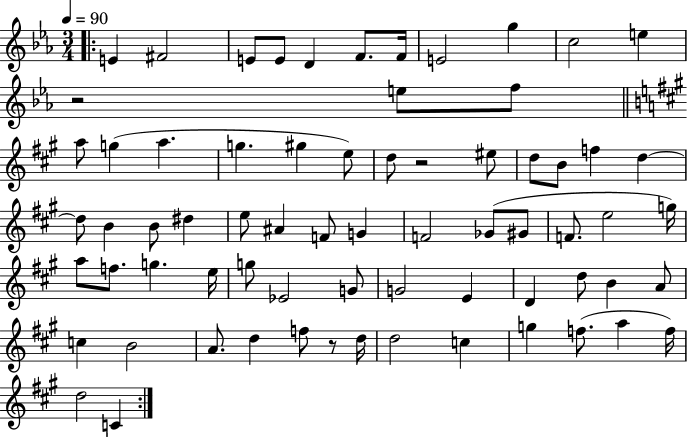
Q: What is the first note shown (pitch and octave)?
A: E4